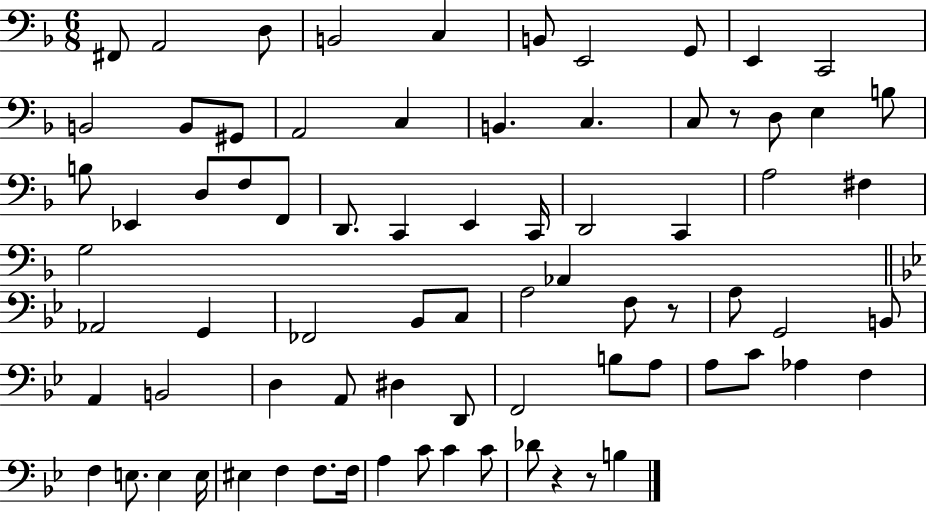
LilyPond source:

{
  \clef bass
  \numericTimeSignature
  \time 6/8
  \key f \major
  fis,8 a,2 d8 | b,2 c4 | b,8 e,2 g,8 | e,4 c,2 | \break b,2 b,8 gis,8 | a,2 c4 | b,4. c4. | c8 r8 d8 e4 b8 | \break b8 ees,4 d8 f8 f,8 | d,8. c,4 e,4 c,16 | d,2 c,4 | a2 fis4 | \break g2 aes,4 | \bar "||" \break \key g \minor aes,2 g,4 | fes,2 bes,8 c8 | a2 f8 r8 | a8 g,2 b,8 | \break a,4 b,2 | d4 a,8 dis4 d,8 | f,2 b8 a8 | a8 c'8 aes4 f4 | \break f4 e8. e4 e16 | eis4 f4 f8. f16 | a4 c'8 c'4 c'8 | des'8 r4 r8 b4 | \break \bar "|."
}